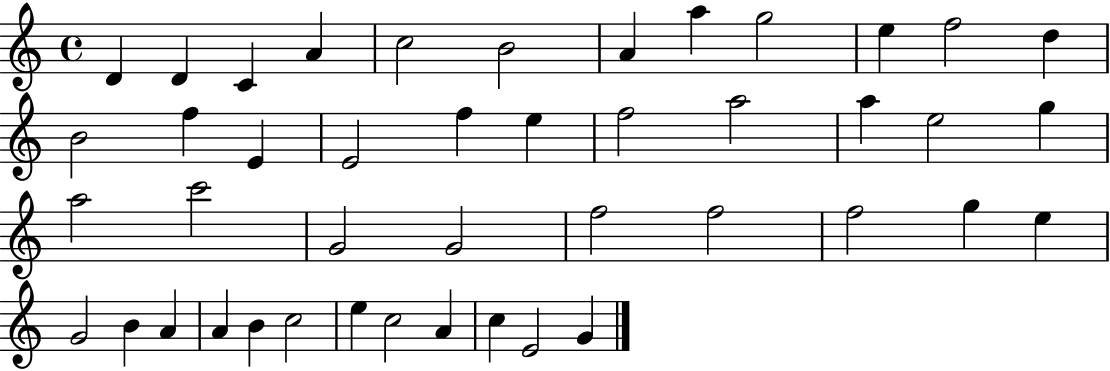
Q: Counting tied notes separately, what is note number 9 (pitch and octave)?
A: G5